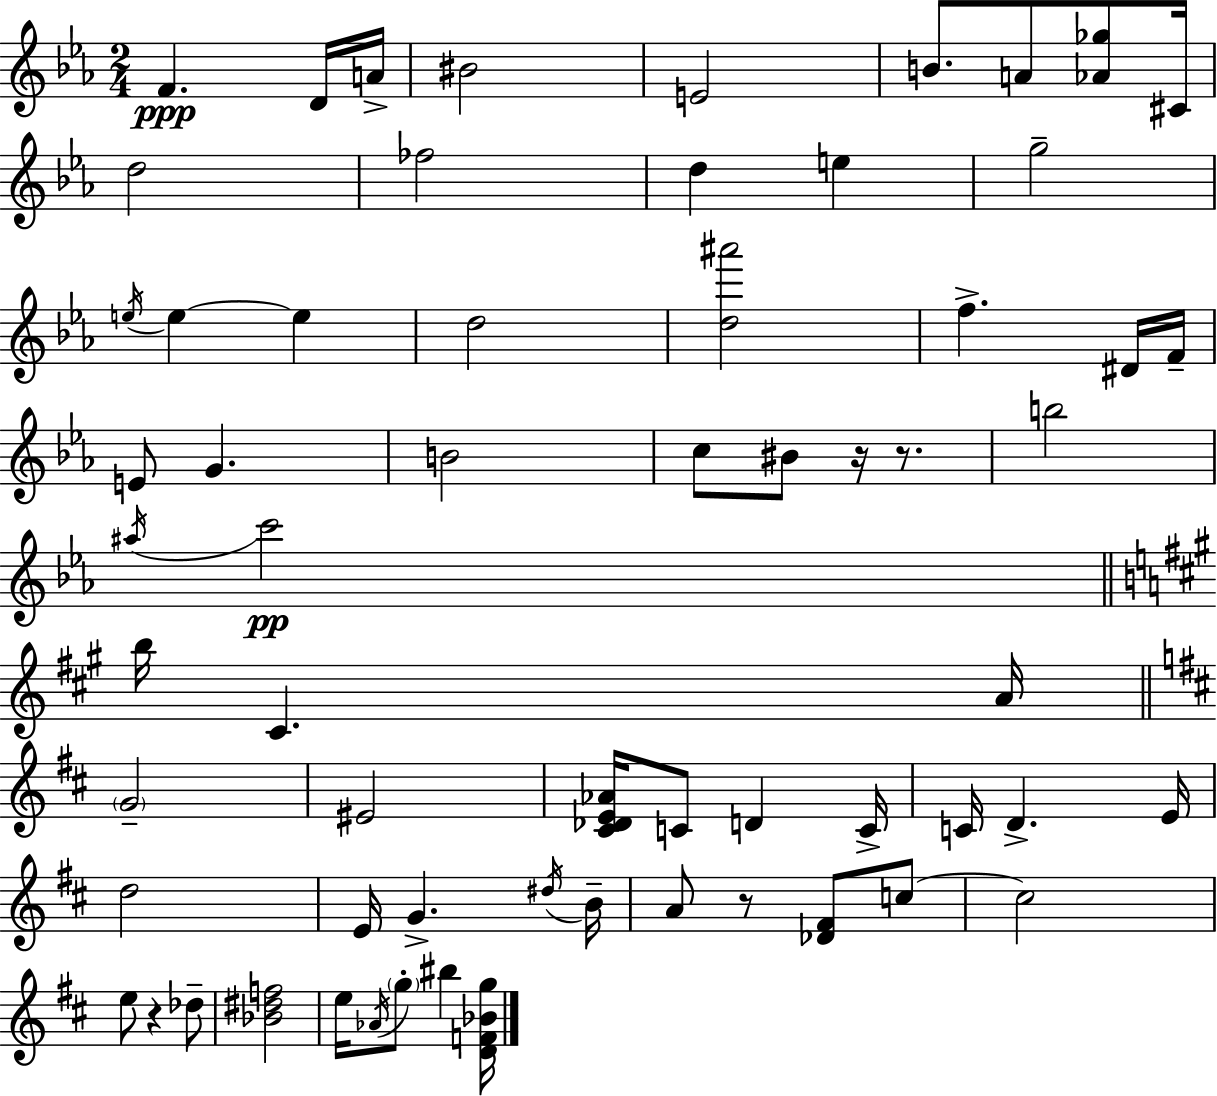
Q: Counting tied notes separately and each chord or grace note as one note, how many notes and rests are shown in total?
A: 63